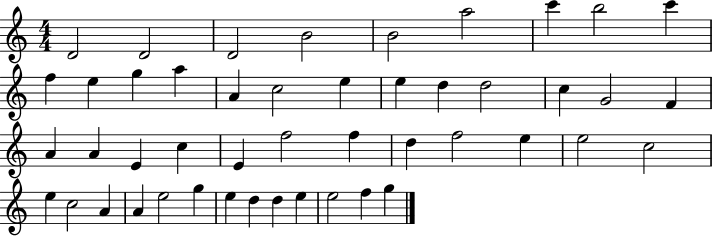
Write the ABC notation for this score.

X:1
T:
M:4/4
L:1/8
K:C
D4 D4 | D4 B4 | B4 a4 | c'2 b4 c'2 |
f2 e2 g2 a2 | A2 c4 e2 | e2 d2 d4 | c2 G4 F2 |
A2 A2 E2 c2 | E2 f4 f2 | d2 f4 e2 | e4 c4 |
e2 c4 A2 | A2 e4 g2 | e2 d2 d2 e2 | e4 f2 g2 |]